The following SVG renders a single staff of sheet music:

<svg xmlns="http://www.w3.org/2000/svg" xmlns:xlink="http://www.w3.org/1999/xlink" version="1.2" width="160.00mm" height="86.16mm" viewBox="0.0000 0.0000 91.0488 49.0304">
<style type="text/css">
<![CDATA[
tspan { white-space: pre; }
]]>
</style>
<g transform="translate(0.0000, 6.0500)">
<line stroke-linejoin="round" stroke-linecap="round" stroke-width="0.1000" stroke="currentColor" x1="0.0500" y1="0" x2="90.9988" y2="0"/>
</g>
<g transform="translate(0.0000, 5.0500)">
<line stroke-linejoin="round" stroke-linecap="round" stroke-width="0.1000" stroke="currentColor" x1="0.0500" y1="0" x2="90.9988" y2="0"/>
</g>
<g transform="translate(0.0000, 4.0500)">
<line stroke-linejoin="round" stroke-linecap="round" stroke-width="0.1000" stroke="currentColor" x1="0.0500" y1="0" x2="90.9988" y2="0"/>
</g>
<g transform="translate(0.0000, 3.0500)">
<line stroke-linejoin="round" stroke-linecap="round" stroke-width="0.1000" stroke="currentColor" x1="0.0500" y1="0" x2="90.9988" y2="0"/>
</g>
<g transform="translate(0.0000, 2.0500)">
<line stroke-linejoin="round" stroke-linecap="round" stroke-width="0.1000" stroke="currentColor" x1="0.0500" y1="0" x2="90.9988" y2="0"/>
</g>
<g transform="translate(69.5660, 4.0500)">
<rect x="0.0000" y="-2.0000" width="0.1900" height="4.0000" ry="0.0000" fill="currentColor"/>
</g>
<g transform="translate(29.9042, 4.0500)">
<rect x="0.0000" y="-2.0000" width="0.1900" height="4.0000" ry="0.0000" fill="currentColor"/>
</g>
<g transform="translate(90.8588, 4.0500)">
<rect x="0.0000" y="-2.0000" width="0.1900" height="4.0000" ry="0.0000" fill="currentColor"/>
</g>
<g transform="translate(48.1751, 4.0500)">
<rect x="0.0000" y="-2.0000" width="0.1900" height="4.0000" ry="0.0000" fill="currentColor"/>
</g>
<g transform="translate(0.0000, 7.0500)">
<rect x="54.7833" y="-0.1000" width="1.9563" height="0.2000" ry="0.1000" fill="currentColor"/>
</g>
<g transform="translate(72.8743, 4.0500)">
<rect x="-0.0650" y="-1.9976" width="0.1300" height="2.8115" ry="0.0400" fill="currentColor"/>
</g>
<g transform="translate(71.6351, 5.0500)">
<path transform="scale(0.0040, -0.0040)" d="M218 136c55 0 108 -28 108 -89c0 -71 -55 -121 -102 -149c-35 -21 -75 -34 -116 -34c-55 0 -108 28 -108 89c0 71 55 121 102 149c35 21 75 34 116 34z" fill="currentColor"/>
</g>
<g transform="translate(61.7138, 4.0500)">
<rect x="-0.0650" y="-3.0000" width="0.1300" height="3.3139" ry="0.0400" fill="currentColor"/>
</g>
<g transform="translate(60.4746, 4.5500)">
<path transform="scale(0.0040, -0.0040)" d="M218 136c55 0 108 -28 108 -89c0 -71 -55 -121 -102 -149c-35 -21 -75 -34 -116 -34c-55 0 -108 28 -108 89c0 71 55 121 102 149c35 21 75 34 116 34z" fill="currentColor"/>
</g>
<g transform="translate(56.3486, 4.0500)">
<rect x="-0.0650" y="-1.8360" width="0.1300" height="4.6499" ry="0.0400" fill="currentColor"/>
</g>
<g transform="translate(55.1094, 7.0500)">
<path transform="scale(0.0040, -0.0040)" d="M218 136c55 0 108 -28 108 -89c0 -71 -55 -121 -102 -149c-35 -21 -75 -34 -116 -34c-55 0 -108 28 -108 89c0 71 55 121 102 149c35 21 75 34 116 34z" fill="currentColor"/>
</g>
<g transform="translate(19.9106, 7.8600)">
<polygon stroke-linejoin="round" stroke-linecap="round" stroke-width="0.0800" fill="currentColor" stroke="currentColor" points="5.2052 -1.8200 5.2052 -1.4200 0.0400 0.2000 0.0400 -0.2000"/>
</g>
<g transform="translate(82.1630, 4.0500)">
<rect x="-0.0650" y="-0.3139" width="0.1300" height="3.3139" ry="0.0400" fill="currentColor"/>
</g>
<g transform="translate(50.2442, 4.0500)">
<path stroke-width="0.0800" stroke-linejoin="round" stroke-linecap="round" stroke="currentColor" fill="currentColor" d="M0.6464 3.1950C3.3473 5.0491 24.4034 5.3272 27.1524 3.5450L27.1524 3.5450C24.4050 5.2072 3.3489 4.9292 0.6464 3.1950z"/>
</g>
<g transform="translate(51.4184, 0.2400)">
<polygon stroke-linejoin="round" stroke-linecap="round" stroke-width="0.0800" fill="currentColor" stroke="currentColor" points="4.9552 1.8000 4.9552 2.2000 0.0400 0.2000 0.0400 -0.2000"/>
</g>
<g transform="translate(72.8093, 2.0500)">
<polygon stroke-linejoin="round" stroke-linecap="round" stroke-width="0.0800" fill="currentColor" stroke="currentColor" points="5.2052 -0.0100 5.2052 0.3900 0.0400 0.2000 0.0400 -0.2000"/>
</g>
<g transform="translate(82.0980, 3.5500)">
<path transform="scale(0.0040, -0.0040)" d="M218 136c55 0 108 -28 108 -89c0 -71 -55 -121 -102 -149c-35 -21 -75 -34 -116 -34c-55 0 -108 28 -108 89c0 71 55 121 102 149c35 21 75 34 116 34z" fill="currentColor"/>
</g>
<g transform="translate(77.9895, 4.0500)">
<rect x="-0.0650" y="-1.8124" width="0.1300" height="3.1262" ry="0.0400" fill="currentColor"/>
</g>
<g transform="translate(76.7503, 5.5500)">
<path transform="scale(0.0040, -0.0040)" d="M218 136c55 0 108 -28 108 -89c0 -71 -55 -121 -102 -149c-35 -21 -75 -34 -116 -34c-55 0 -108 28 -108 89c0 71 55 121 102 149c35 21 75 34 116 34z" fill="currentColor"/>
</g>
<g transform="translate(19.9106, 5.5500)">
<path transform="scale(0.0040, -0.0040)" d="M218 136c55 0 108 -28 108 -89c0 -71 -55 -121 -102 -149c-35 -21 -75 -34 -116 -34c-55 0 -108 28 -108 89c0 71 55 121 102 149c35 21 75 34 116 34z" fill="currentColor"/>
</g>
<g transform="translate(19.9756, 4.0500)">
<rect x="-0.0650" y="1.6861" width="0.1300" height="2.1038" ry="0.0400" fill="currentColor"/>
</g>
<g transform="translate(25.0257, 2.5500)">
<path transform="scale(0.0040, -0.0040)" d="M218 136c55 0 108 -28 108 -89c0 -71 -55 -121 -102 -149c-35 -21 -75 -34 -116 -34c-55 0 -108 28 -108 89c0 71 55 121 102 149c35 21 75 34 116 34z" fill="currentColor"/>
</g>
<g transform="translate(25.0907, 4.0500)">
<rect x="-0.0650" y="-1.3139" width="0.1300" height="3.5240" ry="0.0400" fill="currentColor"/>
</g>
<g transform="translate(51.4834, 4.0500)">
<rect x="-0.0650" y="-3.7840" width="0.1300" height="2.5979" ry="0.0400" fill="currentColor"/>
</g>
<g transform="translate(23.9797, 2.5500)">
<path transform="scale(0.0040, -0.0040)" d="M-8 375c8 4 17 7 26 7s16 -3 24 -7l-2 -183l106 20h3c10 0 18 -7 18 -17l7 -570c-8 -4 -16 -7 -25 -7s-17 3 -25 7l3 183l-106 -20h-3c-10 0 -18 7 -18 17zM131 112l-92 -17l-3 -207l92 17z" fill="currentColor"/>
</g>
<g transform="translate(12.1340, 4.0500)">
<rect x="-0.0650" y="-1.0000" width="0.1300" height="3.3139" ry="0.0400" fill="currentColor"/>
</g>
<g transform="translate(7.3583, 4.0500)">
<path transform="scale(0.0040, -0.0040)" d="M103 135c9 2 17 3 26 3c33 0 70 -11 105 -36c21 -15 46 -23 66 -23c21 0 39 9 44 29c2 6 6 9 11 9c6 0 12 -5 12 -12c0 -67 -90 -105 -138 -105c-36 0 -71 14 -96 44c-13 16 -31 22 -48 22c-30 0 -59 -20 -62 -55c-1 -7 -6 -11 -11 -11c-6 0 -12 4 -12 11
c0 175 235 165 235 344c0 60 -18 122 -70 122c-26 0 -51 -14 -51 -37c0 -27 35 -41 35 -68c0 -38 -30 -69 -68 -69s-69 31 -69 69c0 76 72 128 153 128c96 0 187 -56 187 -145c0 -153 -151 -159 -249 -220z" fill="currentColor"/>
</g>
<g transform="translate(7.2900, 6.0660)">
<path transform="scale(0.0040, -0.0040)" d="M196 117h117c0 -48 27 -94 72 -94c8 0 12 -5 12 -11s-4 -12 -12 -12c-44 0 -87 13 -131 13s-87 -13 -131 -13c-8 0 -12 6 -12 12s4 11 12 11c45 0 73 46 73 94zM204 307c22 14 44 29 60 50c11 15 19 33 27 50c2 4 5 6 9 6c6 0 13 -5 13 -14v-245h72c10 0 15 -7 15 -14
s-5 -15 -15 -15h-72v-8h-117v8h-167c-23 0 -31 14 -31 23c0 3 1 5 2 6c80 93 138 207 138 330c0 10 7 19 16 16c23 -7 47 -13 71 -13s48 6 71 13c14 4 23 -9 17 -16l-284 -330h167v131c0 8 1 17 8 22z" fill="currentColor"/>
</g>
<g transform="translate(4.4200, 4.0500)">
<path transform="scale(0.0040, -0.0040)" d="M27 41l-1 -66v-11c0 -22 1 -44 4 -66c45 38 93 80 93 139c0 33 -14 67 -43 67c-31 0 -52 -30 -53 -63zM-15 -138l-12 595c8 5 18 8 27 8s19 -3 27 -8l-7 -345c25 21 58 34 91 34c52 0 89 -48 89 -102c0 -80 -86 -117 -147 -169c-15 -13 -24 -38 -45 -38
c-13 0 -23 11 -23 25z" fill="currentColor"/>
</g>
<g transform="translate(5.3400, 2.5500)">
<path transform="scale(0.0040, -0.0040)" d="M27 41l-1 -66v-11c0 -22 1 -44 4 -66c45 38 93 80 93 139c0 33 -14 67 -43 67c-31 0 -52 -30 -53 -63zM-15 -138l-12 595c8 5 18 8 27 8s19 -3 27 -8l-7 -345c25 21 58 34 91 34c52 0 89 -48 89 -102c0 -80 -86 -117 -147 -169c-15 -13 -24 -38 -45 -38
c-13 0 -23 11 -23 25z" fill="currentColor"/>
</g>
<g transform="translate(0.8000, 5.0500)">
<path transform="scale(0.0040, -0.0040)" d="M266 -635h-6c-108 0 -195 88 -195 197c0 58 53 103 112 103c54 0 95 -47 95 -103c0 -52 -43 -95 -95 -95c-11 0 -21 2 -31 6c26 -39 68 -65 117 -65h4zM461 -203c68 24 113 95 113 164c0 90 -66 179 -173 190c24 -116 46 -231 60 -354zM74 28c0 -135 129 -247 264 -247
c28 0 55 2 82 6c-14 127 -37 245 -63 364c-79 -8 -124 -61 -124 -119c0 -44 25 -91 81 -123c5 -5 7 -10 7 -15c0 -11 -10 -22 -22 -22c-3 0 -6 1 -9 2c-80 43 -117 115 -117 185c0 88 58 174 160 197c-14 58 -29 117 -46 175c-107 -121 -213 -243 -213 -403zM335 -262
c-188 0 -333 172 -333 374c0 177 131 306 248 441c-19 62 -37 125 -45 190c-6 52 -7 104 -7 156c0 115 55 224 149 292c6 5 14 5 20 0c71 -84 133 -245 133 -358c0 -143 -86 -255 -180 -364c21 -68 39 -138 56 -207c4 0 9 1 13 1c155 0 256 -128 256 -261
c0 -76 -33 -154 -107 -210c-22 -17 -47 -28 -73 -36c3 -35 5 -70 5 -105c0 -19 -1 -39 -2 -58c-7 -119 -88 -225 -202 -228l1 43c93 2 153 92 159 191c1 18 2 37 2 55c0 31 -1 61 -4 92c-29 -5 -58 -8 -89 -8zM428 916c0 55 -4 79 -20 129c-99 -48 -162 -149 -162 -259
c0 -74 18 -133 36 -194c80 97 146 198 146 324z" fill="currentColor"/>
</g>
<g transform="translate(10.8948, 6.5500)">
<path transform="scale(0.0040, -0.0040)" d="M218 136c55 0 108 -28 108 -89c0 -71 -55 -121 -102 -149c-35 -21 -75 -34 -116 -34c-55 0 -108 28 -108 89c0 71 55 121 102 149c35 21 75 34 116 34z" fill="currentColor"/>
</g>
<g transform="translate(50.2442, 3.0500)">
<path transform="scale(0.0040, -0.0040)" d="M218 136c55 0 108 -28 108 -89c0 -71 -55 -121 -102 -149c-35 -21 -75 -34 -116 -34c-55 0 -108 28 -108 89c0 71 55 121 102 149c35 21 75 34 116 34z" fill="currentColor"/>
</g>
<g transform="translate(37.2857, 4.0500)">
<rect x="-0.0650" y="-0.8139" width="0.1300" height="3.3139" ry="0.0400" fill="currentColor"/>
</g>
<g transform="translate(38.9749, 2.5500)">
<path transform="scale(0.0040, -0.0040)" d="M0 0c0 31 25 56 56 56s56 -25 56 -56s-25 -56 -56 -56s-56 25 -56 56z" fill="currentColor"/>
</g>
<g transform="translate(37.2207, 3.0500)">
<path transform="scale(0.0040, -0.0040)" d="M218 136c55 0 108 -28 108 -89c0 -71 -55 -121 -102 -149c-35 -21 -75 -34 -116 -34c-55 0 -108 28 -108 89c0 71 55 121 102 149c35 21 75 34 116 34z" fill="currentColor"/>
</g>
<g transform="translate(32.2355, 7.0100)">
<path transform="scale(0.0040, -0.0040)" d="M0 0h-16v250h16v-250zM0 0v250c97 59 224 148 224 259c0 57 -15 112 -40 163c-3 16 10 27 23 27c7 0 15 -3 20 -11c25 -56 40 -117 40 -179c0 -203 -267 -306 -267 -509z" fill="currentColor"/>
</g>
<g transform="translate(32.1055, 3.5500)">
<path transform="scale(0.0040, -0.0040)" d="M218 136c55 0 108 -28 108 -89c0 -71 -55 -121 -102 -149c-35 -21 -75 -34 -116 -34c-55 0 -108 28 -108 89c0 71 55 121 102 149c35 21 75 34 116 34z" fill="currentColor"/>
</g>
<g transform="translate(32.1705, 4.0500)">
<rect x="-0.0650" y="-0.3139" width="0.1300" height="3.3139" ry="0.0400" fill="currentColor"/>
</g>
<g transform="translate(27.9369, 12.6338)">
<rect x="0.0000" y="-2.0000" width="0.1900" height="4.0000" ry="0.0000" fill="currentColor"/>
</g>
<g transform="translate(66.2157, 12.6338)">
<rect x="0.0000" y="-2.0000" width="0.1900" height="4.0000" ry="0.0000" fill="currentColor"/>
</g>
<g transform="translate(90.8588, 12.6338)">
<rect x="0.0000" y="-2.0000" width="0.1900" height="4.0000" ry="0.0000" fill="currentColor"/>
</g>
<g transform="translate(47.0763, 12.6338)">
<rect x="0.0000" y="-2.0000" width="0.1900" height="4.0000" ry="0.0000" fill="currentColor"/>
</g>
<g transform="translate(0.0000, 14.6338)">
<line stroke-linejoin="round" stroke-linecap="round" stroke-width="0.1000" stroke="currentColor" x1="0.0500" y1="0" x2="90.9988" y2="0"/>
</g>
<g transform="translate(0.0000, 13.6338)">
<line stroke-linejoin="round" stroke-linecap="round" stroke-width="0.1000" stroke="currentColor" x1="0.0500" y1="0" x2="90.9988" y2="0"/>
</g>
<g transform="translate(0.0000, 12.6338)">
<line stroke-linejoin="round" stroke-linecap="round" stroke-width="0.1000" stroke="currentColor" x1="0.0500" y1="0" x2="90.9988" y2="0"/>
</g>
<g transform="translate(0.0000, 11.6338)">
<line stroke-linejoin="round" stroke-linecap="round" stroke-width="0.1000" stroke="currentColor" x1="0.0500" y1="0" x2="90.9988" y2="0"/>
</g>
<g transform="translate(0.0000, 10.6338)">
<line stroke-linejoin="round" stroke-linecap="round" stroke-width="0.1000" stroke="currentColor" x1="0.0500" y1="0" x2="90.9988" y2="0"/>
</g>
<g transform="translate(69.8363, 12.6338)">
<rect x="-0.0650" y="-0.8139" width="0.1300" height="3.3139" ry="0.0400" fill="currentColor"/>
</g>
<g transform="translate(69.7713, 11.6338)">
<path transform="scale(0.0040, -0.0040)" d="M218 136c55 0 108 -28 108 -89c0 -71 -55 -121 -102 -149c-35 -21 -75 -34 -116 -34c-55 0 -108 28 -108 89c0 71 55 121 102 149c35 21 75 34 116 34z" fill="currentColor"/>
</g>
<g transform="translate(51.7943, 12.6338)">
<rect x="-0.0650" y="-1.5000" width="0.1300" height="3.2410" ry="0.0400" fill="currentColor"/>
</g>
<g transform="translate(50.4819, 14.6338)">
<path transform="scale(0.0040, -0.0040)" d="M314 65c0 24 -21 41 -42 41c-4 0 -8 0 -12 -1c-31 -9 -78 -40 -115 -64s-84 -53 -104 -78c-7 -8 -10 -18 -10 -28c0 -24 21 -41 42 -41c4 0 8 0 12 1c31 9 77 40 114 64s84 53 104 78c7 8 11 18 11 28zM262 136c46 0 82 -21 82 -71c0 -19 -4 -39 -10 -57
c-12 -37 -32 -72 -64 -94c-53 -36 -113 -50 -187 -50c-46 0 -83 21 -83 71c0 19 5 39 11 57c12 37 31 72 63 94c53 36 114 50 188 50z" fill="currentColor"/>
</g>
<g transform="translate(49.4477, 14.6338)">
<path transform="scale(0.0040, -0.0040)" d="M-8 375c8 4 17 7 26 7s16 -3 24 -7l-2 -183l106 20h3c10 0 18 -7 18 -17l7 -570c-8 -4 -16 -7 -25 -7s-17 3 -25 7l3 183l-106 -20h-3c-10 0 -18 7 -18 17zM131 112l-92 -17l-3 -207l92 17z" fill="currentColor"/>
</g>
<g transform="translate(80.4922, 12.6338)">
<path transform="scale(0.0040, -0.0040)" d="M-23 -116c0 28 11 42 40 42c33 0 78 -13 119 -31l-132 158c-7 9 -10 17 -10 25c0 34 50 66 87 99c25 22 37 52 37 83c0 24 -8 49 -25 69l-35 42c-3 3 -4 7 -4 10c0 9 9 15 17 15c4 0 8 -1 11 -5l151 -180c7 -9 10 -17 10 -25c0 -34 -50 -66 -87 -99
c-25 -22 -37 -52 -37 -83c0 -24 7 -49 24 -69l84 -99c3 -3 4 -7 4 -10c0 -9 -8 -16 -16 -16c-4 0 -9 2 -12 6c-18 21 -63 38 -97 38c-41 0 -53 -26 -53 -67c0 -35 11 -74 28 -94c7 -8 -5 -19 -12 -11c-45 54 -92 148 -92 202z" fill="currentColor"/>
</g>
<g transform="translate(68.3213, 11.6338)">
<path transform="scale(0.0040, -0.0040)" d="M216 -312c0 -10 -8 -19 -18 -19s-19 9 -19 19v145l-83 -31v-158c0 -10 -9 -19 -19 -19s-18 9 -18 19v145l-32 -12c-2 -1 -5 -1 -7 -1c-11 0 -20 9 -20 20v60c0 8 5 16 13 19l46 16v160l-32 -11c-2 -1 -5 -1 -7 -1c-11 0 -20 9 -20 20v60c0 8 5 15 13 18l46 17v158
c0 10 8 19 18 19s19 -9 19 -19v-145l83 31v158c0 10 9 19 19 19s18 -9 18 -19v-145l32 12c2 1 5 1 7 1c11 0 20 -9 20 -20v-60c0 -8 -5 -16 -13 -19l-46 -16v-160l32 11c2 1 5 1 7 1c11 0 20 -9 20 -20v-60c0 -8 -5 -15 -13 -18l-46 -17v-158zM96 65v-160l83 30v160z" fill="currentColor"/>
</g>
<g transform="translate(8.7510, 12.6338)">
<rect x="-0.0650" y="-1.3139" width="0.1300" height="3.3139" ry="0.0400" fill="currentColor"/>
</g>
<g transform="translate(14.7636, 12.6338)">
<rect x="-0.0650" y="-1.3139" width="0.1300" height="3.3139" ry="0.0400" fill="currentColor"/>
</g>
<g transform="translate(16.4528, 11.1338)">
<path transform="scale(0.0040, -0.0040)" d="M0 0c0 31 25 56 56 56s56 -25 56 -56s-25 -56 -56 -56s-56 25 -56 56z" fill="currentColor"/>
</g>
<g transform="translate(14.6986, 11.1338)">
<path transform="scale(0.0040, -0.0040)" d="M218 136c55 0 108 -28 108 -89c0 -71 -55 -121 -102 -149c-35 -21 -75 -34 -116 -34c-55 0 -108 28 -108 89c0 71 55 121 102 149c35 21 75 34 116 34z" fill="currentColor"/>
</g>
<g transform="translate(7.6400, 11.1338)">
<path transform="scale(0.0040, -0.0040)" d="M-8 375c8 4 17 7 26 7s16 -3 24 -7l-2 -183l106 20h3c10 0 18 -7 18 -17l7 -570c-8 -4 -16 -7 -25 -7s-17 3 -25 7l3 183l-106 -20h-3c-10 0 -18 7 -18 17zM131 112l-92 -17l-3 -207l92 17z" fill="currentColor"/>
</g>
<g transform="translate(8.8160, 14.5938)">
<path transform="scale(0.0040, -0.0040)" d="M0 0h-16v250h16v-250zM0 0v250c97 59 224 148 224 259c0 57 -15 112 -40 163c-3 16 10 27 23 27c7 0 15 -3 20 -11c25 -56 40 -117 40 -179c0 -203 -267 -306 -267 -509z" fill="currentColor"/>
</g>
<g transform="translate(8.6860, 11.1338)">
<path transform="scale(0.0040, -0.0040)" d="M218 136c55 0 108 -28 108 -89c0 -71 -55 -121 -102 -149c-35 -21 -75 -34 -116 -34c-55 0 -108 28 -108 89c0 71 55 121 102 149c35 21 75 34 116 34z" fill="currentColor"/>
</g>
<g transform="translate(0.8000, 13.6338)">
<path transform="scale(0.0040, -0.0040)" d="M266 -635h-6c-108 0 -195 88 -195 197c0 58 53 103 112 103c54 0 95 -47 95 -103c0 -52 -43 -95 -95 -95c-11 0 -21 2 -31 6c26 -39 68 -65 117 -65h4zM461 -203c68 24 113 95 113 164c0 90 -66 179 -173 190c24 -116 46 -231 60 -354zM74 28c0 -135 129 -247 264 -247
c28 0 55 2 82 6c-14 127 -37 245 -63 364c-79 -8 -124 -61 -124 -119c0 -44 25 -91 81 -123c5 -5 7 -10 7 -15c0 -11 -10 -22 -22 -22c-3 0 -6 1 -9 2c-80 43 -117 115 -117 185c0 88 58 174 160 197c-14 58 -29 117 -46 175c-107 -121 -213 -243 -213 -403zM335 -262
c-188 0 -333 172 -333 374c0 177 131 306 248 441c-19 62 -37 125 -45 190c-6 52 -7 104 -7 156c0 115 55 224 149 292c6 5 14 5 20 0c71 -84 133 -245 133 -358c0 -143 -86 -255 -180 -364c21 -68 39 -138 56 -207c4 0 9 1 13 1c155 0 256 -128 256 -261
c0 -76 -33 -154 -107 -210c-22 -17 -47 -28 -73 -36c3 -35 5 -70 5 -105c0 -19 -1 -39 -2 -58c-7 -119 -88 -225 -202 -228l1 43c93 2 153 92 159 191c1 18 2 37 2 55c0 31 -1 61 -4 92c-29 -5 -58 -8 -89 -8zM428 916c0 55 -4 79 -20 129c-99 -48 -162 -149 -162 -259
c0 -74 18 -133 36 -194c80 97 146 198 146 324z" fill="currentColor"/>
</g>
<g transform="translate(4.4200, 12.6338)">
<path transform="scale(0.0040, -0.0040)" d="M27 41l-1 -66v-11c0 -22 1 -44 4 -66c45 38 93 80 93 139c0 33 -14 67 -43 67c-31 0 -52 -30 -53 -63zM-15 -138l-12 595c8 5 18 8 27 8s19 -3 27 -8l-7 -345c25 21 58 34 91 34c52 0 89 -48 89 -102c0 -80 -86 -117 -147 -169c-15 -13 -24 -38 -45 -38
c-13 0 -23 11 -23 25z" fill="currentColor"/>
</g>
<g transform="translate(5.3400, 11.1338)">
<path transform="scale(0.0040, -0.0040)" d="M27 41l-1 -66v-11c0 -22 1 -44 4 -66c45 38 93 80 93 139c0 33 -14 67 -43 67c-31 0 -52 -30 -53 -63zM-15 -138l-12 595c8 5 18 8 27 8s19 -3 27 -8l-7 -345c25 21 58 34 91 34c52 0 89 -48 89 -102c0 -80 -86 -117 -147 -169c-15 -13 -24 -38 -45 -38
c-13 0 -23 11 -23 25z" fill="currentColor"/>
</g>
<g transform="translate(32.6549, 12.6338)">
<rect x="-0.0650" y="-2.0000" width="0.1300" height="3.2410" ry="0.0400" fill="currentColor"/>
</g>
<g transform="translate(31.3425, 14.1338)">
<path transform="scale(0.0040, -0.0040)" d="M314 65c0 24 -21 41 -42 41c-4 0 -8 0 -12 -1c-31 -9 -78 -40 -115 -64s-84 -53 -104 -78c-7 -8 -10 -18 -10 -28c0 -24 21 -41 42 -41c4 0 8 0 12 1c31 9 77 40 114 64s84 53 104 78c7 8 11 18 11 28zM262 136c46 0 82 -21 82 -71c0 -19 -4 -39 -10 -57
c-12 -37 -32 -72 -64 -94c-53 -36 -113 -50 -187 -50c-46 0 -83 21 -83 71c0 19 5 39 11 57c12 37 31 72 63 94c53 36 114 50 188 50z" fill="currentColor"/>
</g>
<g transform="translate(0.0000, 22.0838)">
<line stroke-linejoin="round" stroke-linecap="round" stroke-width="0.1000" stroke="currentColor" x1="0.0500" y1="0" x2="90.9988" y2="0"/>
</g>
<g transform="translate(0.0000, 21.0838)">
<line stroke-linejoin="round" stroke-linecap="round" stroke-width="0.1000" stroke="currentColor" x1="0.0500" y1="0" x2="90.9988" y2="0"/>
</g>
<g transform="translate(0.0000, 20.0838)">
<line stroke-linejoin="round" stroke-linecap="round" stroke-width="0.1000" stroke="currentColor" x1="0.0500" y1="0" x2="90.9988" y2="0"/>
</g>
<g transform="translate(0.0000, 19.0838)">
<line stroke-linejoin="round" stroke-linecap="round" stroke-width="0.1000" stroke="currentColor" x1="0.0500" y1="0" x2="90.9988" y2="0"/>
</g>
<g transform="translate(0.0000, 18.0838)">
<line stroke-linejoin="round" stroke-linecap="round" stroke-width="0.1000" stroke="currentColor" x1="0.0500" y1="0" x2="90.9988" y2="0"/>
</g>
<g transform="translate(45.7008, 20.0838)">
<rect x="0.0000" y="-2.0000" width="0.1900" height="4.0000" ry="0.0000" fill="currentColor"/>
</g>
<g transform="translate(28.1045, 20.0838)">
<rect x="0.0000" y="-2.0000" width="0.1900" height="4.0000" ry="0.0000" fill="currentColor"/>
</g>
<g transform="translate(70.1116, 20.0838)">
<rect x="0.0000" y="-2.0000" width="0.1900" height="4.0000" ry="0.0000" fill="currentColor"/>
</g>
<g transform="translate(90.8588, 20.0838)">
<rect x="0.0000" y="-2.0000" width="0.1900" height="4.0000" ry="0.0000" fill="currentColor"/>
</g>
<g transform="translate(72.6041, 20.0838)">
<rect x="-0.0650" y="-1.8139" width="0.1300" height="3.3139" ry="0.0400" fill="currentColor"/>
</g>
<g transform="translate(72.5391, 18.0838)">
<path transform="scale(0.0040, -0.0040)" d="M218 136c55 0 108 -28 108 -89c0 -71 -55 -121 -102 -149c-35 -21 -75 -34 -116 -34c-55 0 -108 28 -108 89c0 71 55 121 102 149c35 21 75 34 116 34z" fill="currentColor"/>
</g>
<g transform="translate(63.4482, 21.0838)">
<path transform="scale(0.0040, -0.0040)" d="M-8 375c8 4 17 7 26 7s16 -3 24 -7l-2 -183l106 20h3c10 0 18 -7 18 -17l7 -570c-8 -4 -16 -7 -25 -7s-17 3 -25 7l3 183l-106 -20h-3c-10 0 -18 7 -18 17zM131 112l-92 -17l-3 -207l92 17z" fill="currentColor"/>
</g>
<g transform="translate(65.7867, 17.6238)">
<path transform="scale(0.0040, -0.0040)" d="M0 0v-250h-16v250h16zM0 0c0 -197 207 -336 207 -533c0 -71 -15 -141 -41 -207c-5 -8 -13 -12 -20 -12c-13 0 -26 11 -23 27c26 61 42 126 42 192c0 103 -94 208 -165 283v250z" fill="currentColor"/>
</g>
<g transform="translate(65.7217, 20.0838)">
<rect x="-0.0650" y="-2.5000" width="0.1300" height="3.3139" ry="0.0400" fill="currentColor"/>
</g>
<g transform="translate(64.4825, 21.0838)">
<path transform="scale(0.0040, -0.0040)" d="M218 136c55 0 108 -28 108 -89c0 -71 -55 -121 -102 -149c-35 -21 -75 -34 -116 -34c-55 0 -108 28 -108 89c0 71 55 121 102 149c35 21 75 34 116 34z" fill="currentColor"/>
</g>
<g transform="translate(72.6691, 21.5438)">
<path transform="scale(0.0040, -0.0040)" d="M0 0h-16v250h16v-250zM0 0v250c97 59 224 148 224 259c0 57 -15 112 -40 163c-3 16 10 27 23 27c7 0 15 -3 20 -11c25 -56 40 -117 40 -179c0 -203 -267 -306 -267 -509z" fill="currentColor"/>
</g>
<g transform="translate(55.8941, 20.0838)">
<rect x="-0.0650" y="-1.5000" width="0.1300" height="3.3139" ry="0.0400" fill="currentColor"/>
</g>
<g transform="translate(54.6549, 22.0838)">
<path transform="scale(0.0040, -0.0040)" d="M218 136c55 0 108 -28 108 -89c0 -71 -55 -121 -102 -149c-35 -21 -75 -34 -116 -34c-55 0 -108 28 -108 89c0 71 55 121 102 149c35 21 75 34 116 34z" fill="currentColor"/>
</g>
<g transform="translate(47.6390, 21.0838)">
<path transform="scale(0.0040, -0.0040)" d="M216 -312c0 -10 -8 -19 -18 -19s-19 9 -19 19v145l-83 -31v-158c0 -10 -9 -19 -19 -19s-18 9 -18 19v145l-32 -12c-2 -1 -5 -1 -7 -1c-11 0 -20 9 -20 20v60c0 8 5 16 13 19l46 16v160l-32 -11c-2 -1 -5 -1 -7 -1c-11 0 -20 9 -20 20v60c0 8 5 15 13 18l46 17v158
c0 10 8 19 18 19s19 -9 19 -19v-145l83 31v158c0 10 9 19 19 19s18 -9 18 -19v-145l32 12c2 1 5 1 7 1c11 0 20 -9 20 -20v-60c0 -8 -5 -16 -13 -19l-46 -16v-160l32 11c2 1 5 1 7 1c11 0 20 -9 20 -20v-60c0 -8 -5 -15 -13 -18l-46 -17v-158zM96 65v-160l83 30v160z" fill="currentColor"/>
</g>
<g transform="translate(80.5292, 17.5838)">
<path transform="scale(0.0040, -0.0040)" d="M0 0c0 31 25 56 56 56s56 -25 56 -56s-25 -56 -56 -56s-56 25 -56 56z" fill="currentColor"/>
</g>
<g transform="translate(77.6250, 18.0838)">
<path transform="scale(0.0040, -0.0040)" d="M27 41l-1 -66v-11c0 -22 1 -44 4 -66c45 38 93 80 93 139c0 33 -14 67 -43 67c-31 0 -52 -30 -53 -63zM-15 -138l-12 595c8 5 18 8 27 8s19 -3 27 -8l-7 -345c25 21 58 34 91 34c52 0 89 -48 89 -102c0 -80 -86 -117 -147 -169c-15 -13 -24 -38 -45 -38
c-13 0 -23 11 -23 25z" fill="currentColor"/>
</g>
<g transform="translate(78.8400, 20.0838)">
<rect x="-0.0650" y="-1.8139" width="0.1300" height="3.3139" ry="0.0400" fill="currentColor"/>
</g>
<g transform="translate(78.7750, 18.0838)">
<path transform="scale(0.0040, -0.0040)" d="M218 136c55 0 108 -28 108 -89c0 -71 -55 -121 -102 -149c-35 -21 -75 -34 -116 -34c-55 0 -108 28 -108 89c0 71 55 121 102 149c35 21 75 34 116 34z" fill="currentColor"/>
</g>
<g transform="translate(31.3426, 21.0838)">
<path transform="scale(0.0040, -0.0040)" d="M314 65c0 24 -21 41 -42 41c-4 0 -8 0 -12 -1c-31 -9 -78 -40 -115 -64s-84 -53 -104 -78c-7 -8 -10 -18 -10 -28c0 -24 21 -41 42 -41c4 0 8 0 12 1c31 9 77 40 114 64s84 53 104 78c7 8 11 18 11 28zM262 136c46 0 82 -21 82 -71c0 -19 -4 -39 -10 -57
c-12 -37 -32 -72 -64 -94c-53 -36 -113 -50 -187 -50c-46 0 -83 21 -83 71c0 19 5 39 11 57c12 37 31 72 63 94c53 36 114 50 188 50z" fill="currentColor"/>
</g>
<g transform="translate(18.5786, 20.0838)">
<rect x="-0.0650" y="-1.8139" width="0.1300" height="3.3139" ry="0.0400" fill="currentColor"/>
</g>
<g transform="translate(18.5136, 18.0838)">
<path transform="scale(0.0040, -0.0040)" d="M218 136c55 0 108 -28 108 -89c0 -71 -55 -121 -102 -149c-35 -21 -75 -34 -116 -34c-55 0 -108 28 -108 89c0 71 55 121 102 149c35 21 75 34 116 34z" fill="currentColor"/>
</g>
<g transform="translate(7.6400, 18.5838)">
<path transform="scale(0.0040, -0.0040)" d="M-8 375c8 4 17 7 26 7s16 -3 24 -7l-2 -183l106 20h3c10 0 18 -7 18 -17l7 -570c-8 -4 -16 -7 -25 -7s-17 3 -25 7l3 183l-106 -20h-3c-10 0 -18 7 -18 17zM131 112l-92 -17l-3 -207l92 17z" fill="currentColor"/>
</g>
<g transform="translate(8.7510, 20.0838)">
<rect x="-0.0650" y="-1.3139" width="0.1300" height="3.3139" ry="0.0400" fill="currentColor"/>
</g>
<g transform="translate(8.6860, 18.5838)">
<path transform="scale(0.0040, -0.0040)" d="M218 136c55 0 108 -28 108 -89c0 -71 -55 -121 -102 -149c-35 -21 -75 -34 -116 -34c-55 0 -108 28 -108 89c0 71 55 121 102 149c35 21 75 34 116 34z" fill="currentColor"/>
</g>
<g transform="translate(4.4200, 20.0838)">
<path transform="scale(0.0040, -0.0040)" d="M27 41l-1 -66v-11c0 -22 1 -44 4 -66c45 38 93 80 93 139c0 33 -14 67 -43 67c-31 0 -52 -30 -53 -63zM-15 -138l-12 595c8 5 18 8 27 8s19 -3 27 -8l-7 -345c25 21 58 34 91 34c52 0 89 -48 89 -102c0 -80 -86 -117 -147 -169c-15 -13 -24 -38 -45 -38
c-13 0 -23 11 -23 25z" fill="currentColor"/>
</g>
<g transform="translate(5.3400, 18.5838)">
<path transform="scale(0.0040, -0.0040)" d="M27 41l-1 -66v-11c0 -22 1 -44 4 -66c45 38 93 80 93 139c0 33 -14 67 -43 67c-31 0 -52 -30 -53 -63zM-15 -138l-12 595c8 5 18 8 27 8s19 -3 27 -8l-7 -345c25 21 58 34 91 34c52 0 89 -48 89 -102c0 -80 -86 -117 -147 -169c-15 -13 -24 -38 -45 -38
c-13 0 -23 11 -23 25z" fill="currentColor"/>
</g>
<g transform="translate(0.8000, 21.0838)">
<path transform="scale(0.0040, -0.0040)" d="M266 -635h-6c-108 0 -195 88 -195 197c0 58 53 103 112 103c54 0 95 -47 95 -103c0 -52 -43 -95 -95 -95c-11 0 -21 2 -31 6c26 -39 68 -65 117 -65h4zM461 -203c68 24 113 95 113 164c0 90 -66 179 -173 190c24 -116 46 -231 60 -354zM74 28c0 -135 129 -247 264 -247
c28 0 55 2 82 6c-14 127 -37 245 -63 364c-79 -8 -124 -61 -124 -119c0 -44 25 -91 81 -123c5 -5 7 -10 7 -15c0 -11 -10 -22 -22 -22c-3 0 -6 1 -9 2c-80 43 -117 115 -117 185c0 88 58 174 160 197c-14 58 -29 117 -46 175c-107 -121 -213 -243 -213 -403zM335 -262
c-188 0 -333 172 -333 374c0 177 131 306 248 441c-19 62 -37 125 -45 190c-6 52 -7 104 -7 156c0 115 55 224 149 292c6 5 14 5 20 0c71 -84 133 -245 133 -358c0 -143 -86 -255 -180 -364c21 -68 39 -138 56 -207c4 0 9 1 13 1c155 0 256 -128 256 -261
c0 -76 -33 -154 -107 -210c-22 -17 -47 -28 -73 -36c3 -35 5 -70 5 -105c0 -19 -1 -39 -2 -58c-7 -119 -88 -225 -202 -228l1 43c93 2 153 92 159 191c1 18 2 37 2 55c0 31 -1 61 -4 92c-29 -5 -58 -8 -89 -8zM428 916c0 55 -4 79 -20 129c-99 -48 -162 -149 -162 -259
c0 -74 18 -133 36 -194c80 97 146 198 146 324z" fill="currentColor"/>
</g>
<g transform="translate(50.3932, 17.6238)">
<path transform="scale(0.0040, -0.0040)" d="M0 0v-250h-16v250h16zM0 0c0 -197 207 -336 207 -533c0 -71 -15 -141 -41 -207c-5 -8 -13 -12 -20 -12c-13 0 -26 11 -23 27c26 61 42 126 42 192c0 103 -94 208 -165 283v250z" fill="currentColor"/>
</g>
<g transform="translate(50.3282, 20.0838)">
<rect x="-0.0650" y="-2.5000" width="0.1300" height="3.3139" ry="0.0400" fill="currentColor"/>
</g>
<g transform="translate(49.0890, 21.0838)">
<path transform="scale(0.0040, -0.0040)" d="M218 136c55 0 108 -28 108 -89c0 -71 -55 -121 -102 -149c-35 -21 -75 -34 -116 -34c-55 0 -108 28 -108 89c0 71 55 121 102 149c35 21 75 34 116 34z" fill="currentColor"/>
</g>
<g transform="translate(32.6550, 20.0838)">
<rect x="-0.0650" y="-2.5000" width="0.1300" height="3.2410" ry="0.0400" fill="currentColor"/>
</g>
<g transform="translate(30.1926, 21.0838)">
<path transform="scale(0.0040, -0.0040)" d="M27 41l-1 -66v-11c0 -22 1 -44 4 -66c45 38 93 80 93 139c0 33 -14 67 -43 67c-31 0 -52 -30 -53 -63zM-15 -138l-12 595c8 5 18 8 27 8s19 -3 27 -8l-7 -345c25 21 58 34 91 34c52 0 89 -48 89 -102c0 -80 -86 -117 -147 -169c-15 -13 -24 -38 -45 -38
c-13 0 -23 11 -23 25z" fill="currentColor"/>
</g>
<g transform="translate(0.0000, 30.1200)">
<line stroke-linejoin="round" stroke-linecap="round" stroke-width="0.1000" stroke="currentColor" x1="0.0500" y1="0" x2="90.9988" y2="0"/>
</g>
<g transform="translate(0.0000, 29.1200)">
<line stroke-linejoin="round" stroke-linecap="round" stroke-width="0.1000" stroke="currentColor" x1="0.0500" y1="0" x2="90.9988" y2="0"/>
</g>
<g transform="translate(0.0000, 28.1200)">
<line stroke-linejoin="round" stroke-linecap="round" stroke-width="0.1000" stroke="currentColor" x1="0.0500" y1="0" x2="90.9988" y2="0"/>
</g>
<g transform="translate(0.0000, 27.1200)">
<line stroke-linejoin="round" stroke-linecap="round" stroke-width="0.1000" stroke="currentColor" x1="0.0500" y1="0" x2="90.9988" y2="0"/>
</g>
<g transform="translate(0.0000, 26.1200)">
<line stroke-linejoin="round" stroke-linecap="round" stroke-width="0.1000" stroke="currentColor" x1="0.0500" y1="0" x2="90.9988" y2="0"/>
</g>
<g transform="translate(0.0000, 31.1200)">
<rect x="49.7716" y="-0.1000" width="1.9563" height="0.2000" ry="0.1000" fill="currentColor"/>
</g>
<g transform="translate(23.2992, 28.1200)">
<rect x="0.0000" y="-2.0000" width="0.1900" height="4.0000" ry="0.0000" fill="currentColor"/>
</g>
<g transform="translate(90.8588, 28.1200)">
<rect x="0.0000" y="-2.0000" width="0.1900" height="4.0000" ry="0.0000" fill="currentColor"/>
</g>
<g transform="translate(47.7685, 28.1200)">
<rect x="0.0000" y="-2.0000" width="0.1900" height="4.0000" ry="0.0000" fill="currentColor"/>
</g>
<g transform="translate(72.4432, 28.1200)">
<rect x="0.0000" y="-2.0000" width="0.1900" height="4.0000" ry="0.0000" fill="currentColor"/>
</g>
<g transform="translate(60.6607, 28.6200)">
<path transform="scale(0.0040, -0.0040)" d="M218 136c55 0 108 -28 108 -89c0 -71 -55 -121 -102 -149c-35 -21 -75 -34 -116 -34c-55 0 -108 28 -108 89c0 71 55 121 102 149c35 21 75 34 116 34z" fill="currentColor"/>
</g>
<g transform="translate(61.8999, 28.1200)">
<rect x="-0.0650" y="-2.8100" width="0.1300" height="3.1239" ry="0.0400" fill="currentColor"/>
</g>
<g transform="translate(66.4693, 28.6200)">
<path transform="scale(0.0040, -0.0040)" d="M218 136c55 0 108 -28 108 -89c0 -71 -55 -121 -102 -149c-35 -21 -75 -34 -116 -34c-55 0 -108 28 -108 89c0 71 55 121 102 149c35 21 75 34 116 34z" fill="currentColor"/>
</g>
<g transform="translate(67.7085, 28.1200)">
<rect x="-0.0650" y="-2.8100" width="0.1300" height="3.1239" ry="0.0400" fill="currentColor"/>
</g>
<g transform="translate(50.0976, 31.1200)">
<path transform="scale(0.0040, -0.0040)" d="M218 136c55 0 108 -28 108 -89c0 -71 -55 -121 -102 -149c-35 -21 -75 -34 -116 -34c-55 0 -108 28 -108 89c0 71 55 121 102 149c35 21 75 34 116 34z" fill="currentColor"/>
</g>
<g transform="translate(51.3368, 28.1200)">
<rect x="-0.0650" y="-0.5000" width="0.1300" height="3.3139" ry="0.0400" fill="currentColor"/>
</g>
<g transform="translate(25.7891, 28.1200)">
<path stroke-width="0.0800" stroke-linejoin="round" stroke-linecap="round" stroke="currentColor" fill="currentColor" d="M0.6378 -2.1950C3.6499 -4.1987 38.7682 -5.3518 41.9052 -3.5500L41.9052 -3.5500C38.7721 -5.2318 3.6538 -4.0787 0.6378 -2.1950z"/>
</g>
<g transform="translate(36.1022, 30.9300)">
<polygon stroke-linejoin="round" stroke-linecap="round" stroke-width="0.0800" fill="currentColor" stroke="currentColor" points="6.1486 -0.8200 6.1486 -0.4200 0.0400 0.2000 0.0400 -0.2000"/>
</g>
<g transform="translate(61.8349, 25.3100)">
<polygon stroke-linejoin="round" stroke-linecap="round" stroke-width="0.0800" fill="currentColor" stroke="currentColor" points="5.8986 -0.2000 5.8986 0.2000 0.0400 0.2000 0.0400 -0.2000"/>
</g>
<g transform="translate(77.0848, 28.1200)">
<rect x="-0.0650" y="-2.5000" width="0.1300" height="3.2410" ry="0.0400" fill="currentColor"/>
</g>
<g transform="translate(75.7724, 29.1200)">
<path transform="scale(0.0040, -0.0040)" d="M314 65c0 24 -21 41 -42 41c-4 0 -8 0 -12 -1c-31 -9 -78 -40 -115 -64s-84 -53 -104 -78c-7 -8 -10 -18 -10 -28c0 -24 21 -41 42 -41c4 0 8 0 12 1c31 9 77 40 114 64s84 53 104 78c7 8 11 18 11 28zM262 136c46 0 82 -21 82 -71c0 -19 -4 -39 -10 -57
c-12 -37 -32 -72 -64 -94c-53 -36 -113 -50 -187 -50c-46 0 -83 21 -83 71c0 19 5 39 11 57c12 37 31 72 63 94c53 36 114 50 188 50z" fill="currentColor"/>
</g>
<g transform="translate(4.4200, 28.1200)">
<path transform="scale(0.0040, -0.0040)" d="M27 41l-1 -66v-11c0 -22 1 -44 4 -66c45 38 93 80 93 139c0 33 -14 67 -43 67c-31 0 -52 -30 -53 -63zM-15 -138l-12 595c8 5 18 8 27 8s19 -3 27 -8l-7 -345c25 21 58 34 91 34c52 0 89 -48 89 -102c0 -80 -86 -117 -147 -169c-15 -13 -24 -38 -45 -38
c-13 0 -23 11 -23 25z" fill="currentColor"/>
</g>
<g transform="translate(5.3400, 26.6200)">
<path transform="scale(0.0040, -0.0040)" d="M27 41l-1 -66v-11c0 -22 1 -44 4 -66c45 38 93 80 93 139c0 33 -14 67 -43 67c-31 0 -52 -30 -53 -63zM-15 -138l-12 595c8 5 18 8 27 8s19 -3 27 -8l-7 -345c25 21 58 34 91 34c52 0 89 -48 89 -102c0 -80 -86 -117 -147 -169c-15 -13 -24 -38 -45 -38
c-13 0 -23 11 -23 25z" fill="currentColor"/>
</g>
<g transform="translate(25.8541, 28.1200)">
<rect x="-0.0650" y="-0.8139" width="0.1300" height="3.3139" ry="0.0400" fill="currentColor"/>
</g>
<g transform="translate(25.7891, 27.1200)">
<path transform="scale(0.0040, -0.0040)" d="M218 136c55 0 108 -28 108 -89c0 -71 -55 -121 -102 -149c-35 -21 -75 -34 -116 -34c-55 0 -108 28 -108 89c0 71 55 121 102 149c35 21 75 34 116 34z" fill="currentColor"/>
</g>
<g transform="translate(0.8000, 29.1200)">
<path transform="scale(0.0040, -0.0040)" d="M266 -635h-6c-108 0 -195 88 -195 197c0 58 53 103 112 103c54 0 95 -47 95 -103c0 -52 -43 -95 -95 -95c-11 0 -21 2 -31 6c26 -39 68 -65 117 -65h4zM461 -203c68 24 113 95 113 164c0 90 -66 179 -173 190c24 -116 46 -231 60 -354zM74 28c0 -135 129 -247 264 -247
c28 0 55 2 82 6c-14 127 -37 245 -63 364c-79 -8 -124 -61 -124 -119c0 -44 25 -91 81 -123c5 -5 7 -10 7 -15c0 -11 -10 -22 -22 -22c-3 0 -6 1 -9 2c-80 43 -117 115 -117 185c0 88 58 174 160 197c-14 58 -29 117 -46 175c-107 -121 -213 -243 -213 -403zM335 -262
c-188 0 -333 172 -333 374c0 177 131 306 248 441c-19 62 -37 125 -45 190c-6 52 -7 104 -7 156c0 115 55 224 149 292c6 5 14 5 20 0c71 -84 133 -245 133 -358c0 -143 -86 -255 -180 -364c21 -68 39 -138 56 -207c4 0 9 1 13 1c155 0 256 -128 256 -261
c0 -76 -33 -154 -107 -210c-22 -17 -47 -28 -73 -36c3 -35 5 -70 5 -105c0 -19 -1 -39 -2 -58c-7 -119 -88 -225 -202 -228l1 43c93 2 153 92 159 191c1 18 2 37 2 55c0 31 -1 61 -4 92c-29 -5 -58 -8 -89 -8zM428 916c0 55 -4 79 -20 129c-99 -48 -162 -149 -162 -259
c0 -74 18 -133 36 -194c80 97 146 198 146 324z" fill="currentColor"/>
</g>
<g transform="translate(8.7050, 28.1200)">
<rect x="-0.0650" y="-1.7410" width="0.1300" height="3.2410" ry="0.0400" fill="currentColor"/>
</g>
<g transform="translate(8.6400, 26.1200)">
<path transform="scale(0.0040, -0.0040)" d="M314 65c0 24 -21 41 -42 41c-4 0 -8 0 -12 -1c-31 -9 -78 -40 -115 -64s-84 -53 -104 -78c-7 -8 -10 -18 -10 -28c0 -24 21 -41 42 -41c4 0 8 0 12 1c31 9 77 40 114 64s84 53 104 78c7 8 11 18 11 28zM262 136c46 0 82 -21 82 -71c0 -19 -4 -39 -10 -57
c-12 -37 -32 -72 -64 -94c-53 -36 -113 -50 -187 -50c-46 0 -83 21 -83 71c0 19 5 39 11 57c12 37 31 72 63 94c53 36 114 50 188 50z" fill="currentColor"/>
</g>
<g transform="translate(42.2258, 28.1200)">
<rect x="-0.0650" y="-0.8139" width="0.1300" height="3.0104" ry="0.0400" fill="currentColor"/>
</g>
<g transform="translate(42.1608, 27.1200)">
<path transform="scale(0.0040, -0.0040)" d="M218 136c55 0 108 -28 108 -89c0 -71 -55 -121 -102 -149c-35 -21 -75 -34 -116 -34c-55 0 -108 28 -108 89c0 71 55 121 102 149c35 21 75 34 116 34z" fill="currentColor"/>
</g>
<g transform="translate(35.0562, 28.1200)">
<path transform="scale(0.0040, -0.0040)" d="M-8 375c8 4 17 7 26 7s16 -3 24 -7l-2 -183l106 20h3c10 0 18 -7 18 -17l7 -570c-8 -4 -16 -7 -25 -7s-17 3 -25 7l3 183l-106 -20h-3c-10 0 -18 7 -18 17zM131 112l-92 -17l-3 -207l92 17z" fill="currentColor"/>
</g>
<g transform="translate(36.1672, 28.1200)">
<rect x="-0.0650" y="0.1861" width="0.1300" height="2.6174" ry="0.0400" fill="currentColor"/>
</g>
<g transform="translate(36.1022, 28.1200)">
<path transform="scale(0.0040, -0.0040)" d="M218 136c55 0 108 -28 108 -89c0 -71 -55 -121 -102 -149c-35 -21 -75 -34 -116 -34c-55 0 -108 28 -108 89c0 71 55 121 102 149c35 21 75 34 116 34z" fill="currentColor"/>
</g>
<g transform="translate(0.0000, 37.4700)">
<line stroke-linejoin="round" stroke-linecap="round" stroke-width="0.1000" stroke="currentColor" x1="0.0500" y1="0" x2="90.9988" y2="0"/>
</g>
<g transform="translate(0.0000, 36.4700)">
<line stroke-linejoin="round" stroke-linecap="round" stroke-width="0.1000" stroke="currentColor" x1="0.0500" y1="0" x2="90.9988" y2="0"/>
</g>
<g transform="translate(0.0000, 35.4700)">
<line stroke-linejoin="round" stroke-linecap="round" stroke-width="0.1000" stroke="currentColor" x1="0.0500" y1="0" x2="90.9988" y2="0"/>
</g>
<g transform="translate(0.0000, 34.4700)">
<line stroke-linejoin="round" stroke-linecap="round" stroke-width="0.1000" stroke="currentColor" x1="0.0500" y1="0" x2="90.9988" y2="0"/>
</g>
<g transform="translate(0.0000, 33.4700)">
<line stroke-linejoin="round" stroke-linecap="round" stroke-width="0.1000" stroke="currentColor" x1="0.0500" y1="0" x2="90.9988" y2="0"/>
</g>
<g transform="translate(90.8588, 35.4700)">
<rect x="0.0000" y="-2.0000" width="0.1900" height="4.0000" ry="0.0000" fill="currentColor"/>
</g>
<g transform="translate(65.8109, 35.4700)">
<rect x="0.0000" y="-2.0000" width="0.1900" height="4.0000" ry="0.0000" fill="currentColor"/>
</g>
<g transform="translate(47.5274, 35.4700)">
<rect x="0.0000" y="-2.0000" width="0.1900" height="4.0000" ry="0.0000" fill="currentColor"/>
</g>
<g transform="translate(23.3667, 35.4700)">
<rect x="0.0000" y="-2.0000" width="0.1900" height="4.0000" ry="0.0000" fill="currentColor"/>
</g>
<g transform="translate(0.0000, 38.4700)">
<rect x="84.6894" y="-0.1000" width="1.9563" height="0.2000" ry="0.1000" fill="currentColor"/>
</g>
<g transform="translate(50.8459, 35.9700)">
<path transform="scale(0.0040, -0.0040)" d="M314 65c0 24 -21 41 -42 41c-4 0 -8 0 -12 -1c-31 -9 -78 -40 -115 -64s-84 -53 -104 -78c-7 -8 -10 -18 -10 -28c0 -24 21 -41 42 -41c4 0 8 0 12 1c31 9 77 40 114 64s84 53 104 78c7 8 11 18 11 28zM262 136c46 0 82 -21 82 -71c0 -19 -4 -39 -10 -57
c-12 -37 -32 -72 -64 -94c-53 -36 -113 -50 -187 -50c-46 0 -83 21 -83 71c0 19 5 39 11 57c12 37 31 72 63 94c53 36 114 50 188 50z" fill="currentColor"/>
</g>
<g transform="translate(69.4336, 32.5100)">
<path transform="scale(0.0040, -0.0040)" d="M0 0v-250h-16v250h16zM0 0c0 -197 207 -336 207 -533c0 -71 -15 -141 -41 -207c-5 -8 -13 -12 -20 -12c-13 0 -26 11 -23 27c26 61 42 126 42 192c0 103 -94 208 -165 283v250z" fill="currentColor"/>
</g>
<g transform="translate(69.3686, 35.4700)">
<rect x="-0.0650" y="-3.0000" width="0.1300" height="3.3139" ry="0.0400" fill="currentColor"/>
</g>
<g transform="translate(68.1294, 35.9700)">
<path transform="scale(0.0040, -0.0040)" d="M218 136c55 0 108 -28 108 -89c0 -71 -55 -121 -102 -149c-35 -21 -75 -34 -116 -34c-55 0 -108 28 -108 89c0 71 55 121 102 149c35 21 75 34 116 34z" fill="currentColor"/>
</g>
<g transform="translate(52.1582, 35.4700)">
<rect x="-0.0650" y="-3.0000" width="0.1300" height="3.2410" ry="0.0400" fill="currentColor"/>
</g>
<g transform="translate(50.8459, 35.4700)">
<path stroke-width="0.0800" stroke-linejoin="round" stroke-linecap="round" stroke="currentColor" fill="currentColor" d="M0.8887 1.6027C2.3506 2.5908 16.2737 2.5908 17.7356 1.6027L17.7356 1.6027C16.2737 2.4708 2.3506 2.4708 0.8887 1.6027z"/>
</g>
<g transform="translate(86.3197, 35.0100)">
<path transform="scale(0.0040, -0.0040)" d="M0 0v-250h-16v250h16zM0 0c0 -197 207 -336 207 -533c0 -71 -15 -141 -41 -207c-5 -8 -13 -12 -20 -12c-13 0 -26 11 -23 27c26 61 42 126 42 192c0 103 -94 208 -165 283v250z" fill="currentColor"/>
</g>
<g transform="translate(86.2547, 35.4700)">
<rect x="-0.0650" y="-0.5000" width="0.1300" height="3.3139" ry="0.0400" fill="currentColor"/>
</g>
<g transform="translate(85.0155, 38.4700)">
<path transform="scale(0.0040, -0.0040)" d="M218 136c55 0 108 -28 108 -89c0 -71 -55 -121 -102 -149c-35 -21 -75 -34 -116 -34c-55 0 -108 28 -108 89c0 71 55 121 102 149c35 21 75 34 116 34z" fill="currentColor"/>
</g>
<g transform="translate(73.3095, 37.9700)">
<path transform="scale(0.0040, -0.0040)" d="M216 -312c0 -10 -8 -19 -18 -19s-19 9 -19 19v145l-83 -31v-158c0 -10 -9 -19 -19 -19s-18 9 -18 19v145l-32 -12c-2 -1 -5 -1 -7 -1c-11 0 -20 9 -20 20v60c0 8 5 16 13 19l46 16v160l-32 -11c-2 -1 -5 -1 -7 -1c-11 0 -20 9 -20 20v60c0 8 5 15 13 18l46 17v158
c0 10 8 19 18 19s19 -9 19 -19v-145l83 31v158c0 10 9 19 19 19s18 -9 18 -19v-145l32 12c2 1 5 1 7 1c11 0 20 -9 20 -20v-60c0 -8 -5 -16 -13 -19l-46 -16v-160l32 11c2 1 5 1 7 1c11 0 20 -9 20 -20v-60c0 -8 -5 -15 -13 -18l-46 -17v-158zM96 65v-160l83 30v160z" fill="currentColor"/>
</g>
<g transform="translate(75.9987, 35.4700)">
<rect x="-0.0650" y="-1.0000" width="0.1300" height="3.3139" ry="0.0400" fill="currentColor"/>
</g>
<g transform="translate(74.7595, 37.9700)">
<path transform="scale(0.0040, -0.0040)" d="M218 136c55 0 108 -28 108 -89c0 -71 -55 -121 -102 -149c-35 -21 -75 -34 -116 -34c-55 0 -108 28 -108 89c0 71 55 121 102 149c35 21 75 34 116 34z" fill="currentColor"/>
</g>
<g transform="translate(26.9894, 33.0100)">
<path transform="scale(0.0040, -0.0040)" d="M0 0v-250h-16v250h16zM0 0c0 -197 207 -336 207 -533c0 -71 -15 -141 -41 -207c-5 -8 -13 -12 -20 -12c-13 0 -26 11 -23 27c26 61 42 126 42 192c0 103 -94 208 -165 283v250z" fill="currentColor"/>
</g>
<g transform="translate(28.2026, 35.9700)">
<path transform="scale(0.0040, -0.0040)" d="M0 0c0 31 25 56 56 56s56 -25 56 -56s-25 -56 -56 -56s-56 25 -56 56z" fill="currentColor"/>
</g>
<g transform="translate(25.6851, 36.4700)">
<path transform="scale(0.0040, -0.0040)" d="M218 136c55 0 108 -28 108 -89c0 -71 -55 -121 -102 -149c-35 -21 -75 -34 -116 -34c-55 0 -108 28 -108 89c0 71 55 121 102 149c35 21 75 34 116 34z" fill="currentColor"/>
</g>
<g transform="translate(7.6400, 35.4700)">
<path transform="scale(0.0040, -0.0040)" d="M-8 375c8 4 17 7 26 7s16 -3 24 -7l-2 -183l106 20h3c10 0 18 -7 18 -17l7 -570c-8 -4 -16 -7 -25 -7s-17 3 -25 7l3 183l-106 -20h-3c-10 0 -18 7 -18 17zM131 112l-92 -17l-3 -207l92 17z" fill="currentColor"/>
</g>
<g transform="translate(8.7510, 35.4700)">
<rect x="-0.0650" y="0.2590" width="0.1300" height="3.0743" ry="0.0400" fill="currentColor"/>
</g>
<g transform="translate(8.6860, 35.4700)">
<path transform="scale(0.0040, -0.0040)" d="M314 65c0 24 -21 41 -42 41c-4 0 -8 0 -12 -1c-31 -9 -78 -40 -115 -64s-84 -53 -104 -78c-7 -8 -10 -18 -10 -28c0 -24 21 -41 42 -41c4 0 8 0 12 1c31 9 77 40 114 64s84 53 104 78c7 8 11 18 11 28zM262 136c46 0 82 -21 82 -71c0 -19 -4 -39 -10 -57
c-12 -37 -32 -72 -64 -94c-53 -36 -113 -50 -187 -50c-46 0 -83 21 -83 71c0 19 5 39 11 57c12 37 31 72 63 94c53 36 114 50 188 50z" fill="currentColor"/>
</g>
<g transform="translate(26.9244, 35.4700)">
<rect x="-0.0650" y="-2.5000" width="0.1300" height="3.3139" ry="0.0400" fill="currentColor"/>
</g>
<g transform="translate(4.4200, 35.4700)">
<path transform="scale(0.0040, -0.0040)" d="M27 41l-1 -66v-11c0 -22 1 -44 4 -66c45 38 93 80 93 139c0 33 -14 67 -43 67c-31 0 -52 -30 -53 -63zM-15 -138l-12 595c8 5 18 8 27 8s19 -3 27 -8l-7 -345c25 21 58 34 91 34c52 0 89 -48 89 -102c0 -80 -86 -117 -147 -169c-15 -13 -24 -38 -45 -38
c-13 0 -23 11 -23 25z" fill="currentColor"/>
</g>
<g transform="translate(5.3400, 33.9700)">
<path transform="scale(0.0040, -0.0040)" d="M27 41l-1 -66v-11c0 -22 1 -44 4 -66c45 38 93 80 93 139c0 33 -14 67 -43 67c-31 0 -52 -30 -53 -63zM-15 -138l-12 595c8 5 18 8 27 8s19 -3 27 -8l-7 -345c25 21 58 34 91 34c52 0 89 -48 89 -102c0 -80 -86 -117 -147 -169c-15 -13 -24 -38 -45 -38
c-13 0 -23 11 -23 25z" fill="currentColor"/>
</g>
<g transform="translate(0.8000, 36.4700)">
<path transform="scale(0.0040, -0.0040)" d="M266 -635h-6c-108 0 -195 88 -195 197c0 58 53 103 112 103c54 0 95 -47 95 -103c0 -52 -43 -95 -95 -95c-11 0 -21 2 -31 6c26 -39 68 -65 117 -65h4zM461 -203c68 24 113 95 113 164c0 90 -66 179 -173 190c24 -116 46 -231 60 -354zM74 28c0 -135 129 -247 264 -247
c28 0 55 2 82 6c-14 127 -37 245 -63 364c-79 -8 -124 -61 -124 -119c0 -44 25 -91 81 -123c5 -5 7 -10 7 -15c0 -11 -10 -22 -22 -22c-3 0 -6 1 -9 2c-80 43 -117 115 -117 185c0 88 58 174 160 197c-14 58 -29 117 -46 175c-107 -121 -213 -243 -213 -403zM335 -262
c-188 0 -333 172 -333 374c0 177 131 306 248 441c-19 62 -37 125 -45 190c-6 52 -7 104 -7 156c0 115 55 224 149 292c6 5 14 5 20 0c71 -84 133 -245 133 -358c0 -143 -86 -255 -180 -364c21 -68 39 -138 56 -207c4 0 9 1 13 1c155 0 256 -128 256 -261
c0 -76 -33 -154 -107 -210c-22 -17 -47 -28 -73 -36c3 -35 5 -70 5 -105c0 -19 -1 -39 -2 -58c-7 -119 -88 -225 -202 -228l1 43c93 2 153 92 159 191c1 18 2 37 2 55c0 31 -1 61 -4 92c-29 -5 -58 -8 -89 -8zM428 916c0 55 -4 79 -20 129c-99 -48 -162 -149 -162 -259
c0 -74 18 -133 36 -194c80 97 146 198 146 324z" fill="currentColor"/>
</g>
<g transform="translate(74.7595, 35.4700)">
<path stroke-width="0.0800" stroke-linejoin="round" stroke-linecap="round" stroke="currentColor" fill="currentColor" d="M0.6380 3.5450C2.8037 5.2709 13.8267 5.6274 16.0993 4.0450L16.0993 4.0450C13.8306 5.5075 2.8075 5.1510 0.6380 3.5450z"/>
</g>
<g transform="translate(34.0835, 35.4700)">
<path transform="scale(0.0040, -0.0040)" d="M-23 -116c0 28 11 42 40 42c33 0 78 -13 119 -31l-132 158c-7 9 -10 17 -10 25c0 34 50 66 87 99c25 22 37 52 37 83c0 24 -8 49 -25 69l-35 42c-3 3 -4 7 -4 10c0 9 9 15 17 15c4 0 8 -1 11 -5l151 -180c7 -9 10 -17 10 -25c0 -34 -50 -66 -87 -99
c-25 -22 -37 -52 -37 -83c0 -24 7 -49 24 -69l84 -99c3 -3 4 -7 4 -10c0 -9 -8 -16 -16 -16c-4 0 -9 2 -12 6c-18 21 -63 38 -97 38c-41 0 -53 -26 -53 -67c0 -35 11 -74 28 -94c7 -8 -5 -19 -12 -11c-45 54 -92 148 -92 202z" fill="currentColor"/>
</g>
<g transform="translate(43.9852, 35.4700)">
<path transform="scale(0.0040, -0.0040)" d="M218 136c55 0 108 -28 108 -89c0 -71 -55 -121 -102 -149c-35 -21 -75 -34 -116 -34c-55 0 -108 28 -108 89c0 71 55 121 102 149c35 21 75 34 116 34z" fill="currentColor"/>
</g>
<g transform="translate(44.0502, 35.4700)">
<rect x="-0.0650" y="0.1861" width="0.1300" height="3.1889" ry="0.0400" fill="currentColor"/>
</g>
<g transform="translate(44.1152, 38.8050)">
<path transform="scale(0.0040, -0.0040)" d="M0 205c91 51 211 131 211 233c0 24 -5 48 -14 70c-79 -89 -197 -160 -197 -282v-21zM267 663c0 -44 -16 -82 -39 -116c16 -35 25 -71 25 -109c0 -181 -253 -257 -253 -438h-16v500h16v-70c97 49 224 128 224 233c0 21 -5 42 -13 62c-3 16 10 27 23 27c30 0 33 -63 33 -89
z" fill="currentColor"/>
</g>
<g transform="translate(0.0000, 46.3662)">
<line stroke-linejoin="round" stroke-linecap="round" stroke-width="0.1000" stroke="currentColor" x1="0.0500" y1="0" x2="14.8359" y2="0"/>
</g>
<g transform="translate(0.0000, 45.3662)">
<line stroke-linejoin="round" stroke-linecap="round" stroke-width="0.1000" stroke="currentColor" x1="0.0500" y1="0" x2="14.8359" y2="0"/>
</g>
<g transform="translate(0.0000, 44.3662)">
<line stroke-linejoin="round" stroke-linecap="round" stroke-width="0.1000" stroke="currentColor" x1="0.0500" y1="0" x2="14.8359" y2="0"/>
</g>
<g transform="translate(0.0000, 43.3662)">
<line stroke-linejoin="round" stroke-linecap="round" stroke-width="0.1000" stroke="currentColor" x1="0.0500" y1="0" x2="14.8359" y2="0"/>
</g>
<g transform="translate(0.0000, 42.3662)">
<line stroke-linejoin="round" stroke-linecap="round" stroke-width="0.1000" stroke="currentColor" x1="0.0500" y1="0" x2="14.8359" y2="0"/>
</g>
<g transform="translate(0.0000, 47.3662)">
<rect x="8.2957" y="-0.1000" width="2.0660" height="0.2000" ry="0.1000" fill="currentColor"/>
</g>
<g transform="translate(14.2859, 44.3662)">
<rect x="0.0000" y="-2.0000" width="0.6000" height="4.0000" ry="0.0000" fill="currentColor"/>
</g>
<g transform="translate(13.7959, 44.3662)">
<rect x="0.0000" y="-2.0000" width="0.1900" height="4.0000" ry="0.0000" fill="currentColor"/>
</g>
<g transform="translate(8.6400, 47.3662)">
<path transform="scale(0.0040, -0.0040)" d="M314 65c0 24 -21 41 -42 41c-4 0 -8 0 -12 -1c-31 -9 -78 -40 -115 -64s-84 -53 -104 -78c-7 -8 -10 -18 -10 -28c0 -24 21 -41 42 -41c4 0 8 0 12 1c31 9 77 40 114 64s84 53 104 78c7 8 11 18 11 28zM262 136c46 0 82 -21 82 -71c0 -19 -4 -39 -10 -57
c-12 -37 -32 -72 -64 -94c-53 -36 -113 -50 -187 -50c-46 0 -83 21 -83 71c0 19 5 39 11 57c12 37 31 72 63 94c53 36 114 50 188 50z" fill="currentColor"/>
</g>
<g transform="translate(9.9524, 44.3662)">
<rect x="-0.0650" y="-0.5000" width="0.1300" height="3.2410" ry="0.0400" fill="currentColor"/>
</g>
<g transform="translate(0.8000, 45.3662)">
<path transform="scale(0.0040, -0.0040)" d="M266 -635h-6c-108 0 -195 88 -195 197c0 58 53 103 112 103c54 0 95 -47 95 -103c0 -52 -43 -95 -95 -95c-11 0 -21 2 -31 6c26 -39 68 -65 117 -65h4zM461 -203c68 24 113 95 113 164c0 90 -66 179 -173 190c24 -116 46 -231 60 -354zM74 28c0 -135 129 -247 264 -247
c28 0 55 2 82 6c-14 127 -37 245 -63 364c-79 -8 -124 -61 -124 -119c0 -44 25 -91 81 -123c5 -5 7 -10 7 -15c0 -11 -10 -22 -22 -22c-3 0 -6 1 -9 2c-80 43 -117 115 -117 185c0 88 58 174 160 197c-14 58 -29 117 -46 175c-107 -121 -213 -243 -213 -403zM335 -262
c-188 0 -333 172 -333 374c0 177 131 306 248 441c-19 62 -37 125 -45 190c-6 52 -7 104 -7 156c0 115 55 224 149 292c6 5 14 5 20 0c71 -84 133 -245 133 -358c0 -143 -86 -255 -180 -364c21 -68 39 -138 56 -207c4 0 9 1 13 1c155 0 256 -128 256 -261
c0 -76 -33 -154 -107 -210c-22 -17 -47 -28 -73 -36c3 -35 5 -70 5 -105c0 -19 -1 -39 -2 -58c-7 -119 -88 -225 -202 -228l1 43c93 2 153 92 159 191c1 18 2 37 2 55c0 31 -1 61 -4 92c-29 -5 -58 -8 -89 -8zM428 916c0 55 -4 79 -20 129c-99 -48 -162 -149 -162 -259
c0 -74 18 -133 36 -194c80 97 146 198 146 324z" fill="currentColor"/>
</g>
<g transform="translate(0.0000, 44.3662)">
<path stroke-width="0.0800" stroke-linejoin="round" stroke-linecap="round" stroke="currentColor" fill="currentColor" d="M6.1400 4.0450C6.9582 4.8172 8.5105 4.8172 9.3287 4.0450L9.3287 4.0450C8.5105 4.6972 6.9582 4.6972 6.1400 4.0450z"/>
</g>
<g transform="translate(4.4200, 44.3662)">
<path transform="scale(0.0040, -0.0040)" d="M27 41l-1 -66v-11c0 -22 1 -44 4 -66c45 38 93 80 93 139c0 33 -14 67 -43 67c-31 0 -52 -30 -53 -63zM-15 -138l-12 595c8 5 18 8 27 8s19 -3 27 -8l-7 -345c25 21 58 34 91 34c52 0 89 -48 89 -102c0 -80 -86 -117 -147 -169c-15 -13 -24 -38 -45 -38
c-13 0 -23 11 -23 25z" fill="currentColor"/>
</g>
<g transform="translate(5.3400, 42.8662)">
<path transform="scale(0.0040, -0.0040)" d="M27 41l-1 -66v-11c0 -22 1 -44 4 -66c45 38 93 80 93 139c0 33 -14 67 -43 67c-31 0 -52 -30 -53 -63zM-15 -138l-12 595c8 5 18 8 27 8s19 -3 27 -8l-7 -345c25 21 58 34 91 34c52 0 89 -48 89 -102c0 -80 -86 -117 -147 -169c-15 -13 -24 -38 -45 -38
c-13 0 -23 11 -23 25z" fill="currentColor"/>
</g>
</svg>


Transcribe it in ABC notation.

X:1
T:
M:2/4
L:1/8
K:Bb
D2 F =e | c d3 | (d C A2 | G F) c2 |
=e =e3 | F4 | =E4 | ^d2 z2 |
=e2 f2 | _G4 | ^G E2 =G | f _f3 |
f4 | (d2 =B d | C2 A A) | G4 |
=B4 | G3/2 z2 B/2 | A4- | A (^D2 C |
C4) |]